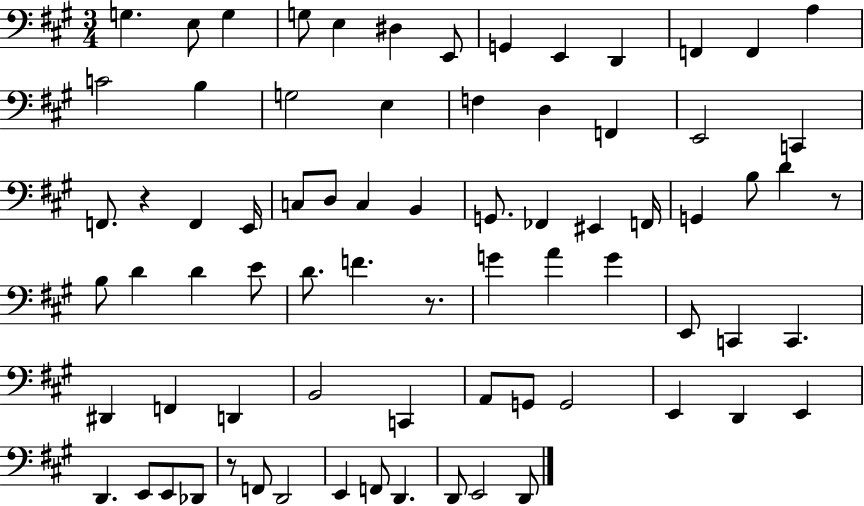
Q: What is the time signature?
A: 3/4